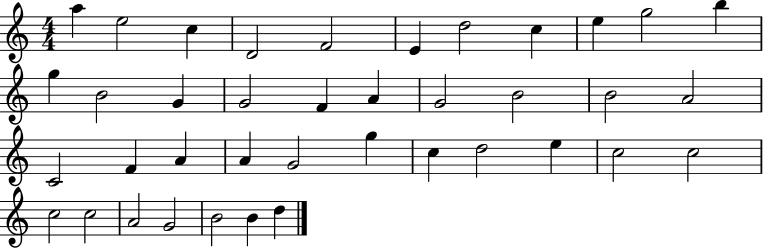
X:1
T:
M:4/4
L:1/8
K:C
a2 e4 c2 | D4 F4 | E2 d4 c2 | e2 g4 b2 |
g2 B4 G2 | G4 F2 A2 | G4 B4 | B4 A4 |
C4 F2 A2 | A2 G4 g2 | c2 d4 e2 | c4 c4 |
c4 c4 | A4 G4 | B4 B2 d2 |]